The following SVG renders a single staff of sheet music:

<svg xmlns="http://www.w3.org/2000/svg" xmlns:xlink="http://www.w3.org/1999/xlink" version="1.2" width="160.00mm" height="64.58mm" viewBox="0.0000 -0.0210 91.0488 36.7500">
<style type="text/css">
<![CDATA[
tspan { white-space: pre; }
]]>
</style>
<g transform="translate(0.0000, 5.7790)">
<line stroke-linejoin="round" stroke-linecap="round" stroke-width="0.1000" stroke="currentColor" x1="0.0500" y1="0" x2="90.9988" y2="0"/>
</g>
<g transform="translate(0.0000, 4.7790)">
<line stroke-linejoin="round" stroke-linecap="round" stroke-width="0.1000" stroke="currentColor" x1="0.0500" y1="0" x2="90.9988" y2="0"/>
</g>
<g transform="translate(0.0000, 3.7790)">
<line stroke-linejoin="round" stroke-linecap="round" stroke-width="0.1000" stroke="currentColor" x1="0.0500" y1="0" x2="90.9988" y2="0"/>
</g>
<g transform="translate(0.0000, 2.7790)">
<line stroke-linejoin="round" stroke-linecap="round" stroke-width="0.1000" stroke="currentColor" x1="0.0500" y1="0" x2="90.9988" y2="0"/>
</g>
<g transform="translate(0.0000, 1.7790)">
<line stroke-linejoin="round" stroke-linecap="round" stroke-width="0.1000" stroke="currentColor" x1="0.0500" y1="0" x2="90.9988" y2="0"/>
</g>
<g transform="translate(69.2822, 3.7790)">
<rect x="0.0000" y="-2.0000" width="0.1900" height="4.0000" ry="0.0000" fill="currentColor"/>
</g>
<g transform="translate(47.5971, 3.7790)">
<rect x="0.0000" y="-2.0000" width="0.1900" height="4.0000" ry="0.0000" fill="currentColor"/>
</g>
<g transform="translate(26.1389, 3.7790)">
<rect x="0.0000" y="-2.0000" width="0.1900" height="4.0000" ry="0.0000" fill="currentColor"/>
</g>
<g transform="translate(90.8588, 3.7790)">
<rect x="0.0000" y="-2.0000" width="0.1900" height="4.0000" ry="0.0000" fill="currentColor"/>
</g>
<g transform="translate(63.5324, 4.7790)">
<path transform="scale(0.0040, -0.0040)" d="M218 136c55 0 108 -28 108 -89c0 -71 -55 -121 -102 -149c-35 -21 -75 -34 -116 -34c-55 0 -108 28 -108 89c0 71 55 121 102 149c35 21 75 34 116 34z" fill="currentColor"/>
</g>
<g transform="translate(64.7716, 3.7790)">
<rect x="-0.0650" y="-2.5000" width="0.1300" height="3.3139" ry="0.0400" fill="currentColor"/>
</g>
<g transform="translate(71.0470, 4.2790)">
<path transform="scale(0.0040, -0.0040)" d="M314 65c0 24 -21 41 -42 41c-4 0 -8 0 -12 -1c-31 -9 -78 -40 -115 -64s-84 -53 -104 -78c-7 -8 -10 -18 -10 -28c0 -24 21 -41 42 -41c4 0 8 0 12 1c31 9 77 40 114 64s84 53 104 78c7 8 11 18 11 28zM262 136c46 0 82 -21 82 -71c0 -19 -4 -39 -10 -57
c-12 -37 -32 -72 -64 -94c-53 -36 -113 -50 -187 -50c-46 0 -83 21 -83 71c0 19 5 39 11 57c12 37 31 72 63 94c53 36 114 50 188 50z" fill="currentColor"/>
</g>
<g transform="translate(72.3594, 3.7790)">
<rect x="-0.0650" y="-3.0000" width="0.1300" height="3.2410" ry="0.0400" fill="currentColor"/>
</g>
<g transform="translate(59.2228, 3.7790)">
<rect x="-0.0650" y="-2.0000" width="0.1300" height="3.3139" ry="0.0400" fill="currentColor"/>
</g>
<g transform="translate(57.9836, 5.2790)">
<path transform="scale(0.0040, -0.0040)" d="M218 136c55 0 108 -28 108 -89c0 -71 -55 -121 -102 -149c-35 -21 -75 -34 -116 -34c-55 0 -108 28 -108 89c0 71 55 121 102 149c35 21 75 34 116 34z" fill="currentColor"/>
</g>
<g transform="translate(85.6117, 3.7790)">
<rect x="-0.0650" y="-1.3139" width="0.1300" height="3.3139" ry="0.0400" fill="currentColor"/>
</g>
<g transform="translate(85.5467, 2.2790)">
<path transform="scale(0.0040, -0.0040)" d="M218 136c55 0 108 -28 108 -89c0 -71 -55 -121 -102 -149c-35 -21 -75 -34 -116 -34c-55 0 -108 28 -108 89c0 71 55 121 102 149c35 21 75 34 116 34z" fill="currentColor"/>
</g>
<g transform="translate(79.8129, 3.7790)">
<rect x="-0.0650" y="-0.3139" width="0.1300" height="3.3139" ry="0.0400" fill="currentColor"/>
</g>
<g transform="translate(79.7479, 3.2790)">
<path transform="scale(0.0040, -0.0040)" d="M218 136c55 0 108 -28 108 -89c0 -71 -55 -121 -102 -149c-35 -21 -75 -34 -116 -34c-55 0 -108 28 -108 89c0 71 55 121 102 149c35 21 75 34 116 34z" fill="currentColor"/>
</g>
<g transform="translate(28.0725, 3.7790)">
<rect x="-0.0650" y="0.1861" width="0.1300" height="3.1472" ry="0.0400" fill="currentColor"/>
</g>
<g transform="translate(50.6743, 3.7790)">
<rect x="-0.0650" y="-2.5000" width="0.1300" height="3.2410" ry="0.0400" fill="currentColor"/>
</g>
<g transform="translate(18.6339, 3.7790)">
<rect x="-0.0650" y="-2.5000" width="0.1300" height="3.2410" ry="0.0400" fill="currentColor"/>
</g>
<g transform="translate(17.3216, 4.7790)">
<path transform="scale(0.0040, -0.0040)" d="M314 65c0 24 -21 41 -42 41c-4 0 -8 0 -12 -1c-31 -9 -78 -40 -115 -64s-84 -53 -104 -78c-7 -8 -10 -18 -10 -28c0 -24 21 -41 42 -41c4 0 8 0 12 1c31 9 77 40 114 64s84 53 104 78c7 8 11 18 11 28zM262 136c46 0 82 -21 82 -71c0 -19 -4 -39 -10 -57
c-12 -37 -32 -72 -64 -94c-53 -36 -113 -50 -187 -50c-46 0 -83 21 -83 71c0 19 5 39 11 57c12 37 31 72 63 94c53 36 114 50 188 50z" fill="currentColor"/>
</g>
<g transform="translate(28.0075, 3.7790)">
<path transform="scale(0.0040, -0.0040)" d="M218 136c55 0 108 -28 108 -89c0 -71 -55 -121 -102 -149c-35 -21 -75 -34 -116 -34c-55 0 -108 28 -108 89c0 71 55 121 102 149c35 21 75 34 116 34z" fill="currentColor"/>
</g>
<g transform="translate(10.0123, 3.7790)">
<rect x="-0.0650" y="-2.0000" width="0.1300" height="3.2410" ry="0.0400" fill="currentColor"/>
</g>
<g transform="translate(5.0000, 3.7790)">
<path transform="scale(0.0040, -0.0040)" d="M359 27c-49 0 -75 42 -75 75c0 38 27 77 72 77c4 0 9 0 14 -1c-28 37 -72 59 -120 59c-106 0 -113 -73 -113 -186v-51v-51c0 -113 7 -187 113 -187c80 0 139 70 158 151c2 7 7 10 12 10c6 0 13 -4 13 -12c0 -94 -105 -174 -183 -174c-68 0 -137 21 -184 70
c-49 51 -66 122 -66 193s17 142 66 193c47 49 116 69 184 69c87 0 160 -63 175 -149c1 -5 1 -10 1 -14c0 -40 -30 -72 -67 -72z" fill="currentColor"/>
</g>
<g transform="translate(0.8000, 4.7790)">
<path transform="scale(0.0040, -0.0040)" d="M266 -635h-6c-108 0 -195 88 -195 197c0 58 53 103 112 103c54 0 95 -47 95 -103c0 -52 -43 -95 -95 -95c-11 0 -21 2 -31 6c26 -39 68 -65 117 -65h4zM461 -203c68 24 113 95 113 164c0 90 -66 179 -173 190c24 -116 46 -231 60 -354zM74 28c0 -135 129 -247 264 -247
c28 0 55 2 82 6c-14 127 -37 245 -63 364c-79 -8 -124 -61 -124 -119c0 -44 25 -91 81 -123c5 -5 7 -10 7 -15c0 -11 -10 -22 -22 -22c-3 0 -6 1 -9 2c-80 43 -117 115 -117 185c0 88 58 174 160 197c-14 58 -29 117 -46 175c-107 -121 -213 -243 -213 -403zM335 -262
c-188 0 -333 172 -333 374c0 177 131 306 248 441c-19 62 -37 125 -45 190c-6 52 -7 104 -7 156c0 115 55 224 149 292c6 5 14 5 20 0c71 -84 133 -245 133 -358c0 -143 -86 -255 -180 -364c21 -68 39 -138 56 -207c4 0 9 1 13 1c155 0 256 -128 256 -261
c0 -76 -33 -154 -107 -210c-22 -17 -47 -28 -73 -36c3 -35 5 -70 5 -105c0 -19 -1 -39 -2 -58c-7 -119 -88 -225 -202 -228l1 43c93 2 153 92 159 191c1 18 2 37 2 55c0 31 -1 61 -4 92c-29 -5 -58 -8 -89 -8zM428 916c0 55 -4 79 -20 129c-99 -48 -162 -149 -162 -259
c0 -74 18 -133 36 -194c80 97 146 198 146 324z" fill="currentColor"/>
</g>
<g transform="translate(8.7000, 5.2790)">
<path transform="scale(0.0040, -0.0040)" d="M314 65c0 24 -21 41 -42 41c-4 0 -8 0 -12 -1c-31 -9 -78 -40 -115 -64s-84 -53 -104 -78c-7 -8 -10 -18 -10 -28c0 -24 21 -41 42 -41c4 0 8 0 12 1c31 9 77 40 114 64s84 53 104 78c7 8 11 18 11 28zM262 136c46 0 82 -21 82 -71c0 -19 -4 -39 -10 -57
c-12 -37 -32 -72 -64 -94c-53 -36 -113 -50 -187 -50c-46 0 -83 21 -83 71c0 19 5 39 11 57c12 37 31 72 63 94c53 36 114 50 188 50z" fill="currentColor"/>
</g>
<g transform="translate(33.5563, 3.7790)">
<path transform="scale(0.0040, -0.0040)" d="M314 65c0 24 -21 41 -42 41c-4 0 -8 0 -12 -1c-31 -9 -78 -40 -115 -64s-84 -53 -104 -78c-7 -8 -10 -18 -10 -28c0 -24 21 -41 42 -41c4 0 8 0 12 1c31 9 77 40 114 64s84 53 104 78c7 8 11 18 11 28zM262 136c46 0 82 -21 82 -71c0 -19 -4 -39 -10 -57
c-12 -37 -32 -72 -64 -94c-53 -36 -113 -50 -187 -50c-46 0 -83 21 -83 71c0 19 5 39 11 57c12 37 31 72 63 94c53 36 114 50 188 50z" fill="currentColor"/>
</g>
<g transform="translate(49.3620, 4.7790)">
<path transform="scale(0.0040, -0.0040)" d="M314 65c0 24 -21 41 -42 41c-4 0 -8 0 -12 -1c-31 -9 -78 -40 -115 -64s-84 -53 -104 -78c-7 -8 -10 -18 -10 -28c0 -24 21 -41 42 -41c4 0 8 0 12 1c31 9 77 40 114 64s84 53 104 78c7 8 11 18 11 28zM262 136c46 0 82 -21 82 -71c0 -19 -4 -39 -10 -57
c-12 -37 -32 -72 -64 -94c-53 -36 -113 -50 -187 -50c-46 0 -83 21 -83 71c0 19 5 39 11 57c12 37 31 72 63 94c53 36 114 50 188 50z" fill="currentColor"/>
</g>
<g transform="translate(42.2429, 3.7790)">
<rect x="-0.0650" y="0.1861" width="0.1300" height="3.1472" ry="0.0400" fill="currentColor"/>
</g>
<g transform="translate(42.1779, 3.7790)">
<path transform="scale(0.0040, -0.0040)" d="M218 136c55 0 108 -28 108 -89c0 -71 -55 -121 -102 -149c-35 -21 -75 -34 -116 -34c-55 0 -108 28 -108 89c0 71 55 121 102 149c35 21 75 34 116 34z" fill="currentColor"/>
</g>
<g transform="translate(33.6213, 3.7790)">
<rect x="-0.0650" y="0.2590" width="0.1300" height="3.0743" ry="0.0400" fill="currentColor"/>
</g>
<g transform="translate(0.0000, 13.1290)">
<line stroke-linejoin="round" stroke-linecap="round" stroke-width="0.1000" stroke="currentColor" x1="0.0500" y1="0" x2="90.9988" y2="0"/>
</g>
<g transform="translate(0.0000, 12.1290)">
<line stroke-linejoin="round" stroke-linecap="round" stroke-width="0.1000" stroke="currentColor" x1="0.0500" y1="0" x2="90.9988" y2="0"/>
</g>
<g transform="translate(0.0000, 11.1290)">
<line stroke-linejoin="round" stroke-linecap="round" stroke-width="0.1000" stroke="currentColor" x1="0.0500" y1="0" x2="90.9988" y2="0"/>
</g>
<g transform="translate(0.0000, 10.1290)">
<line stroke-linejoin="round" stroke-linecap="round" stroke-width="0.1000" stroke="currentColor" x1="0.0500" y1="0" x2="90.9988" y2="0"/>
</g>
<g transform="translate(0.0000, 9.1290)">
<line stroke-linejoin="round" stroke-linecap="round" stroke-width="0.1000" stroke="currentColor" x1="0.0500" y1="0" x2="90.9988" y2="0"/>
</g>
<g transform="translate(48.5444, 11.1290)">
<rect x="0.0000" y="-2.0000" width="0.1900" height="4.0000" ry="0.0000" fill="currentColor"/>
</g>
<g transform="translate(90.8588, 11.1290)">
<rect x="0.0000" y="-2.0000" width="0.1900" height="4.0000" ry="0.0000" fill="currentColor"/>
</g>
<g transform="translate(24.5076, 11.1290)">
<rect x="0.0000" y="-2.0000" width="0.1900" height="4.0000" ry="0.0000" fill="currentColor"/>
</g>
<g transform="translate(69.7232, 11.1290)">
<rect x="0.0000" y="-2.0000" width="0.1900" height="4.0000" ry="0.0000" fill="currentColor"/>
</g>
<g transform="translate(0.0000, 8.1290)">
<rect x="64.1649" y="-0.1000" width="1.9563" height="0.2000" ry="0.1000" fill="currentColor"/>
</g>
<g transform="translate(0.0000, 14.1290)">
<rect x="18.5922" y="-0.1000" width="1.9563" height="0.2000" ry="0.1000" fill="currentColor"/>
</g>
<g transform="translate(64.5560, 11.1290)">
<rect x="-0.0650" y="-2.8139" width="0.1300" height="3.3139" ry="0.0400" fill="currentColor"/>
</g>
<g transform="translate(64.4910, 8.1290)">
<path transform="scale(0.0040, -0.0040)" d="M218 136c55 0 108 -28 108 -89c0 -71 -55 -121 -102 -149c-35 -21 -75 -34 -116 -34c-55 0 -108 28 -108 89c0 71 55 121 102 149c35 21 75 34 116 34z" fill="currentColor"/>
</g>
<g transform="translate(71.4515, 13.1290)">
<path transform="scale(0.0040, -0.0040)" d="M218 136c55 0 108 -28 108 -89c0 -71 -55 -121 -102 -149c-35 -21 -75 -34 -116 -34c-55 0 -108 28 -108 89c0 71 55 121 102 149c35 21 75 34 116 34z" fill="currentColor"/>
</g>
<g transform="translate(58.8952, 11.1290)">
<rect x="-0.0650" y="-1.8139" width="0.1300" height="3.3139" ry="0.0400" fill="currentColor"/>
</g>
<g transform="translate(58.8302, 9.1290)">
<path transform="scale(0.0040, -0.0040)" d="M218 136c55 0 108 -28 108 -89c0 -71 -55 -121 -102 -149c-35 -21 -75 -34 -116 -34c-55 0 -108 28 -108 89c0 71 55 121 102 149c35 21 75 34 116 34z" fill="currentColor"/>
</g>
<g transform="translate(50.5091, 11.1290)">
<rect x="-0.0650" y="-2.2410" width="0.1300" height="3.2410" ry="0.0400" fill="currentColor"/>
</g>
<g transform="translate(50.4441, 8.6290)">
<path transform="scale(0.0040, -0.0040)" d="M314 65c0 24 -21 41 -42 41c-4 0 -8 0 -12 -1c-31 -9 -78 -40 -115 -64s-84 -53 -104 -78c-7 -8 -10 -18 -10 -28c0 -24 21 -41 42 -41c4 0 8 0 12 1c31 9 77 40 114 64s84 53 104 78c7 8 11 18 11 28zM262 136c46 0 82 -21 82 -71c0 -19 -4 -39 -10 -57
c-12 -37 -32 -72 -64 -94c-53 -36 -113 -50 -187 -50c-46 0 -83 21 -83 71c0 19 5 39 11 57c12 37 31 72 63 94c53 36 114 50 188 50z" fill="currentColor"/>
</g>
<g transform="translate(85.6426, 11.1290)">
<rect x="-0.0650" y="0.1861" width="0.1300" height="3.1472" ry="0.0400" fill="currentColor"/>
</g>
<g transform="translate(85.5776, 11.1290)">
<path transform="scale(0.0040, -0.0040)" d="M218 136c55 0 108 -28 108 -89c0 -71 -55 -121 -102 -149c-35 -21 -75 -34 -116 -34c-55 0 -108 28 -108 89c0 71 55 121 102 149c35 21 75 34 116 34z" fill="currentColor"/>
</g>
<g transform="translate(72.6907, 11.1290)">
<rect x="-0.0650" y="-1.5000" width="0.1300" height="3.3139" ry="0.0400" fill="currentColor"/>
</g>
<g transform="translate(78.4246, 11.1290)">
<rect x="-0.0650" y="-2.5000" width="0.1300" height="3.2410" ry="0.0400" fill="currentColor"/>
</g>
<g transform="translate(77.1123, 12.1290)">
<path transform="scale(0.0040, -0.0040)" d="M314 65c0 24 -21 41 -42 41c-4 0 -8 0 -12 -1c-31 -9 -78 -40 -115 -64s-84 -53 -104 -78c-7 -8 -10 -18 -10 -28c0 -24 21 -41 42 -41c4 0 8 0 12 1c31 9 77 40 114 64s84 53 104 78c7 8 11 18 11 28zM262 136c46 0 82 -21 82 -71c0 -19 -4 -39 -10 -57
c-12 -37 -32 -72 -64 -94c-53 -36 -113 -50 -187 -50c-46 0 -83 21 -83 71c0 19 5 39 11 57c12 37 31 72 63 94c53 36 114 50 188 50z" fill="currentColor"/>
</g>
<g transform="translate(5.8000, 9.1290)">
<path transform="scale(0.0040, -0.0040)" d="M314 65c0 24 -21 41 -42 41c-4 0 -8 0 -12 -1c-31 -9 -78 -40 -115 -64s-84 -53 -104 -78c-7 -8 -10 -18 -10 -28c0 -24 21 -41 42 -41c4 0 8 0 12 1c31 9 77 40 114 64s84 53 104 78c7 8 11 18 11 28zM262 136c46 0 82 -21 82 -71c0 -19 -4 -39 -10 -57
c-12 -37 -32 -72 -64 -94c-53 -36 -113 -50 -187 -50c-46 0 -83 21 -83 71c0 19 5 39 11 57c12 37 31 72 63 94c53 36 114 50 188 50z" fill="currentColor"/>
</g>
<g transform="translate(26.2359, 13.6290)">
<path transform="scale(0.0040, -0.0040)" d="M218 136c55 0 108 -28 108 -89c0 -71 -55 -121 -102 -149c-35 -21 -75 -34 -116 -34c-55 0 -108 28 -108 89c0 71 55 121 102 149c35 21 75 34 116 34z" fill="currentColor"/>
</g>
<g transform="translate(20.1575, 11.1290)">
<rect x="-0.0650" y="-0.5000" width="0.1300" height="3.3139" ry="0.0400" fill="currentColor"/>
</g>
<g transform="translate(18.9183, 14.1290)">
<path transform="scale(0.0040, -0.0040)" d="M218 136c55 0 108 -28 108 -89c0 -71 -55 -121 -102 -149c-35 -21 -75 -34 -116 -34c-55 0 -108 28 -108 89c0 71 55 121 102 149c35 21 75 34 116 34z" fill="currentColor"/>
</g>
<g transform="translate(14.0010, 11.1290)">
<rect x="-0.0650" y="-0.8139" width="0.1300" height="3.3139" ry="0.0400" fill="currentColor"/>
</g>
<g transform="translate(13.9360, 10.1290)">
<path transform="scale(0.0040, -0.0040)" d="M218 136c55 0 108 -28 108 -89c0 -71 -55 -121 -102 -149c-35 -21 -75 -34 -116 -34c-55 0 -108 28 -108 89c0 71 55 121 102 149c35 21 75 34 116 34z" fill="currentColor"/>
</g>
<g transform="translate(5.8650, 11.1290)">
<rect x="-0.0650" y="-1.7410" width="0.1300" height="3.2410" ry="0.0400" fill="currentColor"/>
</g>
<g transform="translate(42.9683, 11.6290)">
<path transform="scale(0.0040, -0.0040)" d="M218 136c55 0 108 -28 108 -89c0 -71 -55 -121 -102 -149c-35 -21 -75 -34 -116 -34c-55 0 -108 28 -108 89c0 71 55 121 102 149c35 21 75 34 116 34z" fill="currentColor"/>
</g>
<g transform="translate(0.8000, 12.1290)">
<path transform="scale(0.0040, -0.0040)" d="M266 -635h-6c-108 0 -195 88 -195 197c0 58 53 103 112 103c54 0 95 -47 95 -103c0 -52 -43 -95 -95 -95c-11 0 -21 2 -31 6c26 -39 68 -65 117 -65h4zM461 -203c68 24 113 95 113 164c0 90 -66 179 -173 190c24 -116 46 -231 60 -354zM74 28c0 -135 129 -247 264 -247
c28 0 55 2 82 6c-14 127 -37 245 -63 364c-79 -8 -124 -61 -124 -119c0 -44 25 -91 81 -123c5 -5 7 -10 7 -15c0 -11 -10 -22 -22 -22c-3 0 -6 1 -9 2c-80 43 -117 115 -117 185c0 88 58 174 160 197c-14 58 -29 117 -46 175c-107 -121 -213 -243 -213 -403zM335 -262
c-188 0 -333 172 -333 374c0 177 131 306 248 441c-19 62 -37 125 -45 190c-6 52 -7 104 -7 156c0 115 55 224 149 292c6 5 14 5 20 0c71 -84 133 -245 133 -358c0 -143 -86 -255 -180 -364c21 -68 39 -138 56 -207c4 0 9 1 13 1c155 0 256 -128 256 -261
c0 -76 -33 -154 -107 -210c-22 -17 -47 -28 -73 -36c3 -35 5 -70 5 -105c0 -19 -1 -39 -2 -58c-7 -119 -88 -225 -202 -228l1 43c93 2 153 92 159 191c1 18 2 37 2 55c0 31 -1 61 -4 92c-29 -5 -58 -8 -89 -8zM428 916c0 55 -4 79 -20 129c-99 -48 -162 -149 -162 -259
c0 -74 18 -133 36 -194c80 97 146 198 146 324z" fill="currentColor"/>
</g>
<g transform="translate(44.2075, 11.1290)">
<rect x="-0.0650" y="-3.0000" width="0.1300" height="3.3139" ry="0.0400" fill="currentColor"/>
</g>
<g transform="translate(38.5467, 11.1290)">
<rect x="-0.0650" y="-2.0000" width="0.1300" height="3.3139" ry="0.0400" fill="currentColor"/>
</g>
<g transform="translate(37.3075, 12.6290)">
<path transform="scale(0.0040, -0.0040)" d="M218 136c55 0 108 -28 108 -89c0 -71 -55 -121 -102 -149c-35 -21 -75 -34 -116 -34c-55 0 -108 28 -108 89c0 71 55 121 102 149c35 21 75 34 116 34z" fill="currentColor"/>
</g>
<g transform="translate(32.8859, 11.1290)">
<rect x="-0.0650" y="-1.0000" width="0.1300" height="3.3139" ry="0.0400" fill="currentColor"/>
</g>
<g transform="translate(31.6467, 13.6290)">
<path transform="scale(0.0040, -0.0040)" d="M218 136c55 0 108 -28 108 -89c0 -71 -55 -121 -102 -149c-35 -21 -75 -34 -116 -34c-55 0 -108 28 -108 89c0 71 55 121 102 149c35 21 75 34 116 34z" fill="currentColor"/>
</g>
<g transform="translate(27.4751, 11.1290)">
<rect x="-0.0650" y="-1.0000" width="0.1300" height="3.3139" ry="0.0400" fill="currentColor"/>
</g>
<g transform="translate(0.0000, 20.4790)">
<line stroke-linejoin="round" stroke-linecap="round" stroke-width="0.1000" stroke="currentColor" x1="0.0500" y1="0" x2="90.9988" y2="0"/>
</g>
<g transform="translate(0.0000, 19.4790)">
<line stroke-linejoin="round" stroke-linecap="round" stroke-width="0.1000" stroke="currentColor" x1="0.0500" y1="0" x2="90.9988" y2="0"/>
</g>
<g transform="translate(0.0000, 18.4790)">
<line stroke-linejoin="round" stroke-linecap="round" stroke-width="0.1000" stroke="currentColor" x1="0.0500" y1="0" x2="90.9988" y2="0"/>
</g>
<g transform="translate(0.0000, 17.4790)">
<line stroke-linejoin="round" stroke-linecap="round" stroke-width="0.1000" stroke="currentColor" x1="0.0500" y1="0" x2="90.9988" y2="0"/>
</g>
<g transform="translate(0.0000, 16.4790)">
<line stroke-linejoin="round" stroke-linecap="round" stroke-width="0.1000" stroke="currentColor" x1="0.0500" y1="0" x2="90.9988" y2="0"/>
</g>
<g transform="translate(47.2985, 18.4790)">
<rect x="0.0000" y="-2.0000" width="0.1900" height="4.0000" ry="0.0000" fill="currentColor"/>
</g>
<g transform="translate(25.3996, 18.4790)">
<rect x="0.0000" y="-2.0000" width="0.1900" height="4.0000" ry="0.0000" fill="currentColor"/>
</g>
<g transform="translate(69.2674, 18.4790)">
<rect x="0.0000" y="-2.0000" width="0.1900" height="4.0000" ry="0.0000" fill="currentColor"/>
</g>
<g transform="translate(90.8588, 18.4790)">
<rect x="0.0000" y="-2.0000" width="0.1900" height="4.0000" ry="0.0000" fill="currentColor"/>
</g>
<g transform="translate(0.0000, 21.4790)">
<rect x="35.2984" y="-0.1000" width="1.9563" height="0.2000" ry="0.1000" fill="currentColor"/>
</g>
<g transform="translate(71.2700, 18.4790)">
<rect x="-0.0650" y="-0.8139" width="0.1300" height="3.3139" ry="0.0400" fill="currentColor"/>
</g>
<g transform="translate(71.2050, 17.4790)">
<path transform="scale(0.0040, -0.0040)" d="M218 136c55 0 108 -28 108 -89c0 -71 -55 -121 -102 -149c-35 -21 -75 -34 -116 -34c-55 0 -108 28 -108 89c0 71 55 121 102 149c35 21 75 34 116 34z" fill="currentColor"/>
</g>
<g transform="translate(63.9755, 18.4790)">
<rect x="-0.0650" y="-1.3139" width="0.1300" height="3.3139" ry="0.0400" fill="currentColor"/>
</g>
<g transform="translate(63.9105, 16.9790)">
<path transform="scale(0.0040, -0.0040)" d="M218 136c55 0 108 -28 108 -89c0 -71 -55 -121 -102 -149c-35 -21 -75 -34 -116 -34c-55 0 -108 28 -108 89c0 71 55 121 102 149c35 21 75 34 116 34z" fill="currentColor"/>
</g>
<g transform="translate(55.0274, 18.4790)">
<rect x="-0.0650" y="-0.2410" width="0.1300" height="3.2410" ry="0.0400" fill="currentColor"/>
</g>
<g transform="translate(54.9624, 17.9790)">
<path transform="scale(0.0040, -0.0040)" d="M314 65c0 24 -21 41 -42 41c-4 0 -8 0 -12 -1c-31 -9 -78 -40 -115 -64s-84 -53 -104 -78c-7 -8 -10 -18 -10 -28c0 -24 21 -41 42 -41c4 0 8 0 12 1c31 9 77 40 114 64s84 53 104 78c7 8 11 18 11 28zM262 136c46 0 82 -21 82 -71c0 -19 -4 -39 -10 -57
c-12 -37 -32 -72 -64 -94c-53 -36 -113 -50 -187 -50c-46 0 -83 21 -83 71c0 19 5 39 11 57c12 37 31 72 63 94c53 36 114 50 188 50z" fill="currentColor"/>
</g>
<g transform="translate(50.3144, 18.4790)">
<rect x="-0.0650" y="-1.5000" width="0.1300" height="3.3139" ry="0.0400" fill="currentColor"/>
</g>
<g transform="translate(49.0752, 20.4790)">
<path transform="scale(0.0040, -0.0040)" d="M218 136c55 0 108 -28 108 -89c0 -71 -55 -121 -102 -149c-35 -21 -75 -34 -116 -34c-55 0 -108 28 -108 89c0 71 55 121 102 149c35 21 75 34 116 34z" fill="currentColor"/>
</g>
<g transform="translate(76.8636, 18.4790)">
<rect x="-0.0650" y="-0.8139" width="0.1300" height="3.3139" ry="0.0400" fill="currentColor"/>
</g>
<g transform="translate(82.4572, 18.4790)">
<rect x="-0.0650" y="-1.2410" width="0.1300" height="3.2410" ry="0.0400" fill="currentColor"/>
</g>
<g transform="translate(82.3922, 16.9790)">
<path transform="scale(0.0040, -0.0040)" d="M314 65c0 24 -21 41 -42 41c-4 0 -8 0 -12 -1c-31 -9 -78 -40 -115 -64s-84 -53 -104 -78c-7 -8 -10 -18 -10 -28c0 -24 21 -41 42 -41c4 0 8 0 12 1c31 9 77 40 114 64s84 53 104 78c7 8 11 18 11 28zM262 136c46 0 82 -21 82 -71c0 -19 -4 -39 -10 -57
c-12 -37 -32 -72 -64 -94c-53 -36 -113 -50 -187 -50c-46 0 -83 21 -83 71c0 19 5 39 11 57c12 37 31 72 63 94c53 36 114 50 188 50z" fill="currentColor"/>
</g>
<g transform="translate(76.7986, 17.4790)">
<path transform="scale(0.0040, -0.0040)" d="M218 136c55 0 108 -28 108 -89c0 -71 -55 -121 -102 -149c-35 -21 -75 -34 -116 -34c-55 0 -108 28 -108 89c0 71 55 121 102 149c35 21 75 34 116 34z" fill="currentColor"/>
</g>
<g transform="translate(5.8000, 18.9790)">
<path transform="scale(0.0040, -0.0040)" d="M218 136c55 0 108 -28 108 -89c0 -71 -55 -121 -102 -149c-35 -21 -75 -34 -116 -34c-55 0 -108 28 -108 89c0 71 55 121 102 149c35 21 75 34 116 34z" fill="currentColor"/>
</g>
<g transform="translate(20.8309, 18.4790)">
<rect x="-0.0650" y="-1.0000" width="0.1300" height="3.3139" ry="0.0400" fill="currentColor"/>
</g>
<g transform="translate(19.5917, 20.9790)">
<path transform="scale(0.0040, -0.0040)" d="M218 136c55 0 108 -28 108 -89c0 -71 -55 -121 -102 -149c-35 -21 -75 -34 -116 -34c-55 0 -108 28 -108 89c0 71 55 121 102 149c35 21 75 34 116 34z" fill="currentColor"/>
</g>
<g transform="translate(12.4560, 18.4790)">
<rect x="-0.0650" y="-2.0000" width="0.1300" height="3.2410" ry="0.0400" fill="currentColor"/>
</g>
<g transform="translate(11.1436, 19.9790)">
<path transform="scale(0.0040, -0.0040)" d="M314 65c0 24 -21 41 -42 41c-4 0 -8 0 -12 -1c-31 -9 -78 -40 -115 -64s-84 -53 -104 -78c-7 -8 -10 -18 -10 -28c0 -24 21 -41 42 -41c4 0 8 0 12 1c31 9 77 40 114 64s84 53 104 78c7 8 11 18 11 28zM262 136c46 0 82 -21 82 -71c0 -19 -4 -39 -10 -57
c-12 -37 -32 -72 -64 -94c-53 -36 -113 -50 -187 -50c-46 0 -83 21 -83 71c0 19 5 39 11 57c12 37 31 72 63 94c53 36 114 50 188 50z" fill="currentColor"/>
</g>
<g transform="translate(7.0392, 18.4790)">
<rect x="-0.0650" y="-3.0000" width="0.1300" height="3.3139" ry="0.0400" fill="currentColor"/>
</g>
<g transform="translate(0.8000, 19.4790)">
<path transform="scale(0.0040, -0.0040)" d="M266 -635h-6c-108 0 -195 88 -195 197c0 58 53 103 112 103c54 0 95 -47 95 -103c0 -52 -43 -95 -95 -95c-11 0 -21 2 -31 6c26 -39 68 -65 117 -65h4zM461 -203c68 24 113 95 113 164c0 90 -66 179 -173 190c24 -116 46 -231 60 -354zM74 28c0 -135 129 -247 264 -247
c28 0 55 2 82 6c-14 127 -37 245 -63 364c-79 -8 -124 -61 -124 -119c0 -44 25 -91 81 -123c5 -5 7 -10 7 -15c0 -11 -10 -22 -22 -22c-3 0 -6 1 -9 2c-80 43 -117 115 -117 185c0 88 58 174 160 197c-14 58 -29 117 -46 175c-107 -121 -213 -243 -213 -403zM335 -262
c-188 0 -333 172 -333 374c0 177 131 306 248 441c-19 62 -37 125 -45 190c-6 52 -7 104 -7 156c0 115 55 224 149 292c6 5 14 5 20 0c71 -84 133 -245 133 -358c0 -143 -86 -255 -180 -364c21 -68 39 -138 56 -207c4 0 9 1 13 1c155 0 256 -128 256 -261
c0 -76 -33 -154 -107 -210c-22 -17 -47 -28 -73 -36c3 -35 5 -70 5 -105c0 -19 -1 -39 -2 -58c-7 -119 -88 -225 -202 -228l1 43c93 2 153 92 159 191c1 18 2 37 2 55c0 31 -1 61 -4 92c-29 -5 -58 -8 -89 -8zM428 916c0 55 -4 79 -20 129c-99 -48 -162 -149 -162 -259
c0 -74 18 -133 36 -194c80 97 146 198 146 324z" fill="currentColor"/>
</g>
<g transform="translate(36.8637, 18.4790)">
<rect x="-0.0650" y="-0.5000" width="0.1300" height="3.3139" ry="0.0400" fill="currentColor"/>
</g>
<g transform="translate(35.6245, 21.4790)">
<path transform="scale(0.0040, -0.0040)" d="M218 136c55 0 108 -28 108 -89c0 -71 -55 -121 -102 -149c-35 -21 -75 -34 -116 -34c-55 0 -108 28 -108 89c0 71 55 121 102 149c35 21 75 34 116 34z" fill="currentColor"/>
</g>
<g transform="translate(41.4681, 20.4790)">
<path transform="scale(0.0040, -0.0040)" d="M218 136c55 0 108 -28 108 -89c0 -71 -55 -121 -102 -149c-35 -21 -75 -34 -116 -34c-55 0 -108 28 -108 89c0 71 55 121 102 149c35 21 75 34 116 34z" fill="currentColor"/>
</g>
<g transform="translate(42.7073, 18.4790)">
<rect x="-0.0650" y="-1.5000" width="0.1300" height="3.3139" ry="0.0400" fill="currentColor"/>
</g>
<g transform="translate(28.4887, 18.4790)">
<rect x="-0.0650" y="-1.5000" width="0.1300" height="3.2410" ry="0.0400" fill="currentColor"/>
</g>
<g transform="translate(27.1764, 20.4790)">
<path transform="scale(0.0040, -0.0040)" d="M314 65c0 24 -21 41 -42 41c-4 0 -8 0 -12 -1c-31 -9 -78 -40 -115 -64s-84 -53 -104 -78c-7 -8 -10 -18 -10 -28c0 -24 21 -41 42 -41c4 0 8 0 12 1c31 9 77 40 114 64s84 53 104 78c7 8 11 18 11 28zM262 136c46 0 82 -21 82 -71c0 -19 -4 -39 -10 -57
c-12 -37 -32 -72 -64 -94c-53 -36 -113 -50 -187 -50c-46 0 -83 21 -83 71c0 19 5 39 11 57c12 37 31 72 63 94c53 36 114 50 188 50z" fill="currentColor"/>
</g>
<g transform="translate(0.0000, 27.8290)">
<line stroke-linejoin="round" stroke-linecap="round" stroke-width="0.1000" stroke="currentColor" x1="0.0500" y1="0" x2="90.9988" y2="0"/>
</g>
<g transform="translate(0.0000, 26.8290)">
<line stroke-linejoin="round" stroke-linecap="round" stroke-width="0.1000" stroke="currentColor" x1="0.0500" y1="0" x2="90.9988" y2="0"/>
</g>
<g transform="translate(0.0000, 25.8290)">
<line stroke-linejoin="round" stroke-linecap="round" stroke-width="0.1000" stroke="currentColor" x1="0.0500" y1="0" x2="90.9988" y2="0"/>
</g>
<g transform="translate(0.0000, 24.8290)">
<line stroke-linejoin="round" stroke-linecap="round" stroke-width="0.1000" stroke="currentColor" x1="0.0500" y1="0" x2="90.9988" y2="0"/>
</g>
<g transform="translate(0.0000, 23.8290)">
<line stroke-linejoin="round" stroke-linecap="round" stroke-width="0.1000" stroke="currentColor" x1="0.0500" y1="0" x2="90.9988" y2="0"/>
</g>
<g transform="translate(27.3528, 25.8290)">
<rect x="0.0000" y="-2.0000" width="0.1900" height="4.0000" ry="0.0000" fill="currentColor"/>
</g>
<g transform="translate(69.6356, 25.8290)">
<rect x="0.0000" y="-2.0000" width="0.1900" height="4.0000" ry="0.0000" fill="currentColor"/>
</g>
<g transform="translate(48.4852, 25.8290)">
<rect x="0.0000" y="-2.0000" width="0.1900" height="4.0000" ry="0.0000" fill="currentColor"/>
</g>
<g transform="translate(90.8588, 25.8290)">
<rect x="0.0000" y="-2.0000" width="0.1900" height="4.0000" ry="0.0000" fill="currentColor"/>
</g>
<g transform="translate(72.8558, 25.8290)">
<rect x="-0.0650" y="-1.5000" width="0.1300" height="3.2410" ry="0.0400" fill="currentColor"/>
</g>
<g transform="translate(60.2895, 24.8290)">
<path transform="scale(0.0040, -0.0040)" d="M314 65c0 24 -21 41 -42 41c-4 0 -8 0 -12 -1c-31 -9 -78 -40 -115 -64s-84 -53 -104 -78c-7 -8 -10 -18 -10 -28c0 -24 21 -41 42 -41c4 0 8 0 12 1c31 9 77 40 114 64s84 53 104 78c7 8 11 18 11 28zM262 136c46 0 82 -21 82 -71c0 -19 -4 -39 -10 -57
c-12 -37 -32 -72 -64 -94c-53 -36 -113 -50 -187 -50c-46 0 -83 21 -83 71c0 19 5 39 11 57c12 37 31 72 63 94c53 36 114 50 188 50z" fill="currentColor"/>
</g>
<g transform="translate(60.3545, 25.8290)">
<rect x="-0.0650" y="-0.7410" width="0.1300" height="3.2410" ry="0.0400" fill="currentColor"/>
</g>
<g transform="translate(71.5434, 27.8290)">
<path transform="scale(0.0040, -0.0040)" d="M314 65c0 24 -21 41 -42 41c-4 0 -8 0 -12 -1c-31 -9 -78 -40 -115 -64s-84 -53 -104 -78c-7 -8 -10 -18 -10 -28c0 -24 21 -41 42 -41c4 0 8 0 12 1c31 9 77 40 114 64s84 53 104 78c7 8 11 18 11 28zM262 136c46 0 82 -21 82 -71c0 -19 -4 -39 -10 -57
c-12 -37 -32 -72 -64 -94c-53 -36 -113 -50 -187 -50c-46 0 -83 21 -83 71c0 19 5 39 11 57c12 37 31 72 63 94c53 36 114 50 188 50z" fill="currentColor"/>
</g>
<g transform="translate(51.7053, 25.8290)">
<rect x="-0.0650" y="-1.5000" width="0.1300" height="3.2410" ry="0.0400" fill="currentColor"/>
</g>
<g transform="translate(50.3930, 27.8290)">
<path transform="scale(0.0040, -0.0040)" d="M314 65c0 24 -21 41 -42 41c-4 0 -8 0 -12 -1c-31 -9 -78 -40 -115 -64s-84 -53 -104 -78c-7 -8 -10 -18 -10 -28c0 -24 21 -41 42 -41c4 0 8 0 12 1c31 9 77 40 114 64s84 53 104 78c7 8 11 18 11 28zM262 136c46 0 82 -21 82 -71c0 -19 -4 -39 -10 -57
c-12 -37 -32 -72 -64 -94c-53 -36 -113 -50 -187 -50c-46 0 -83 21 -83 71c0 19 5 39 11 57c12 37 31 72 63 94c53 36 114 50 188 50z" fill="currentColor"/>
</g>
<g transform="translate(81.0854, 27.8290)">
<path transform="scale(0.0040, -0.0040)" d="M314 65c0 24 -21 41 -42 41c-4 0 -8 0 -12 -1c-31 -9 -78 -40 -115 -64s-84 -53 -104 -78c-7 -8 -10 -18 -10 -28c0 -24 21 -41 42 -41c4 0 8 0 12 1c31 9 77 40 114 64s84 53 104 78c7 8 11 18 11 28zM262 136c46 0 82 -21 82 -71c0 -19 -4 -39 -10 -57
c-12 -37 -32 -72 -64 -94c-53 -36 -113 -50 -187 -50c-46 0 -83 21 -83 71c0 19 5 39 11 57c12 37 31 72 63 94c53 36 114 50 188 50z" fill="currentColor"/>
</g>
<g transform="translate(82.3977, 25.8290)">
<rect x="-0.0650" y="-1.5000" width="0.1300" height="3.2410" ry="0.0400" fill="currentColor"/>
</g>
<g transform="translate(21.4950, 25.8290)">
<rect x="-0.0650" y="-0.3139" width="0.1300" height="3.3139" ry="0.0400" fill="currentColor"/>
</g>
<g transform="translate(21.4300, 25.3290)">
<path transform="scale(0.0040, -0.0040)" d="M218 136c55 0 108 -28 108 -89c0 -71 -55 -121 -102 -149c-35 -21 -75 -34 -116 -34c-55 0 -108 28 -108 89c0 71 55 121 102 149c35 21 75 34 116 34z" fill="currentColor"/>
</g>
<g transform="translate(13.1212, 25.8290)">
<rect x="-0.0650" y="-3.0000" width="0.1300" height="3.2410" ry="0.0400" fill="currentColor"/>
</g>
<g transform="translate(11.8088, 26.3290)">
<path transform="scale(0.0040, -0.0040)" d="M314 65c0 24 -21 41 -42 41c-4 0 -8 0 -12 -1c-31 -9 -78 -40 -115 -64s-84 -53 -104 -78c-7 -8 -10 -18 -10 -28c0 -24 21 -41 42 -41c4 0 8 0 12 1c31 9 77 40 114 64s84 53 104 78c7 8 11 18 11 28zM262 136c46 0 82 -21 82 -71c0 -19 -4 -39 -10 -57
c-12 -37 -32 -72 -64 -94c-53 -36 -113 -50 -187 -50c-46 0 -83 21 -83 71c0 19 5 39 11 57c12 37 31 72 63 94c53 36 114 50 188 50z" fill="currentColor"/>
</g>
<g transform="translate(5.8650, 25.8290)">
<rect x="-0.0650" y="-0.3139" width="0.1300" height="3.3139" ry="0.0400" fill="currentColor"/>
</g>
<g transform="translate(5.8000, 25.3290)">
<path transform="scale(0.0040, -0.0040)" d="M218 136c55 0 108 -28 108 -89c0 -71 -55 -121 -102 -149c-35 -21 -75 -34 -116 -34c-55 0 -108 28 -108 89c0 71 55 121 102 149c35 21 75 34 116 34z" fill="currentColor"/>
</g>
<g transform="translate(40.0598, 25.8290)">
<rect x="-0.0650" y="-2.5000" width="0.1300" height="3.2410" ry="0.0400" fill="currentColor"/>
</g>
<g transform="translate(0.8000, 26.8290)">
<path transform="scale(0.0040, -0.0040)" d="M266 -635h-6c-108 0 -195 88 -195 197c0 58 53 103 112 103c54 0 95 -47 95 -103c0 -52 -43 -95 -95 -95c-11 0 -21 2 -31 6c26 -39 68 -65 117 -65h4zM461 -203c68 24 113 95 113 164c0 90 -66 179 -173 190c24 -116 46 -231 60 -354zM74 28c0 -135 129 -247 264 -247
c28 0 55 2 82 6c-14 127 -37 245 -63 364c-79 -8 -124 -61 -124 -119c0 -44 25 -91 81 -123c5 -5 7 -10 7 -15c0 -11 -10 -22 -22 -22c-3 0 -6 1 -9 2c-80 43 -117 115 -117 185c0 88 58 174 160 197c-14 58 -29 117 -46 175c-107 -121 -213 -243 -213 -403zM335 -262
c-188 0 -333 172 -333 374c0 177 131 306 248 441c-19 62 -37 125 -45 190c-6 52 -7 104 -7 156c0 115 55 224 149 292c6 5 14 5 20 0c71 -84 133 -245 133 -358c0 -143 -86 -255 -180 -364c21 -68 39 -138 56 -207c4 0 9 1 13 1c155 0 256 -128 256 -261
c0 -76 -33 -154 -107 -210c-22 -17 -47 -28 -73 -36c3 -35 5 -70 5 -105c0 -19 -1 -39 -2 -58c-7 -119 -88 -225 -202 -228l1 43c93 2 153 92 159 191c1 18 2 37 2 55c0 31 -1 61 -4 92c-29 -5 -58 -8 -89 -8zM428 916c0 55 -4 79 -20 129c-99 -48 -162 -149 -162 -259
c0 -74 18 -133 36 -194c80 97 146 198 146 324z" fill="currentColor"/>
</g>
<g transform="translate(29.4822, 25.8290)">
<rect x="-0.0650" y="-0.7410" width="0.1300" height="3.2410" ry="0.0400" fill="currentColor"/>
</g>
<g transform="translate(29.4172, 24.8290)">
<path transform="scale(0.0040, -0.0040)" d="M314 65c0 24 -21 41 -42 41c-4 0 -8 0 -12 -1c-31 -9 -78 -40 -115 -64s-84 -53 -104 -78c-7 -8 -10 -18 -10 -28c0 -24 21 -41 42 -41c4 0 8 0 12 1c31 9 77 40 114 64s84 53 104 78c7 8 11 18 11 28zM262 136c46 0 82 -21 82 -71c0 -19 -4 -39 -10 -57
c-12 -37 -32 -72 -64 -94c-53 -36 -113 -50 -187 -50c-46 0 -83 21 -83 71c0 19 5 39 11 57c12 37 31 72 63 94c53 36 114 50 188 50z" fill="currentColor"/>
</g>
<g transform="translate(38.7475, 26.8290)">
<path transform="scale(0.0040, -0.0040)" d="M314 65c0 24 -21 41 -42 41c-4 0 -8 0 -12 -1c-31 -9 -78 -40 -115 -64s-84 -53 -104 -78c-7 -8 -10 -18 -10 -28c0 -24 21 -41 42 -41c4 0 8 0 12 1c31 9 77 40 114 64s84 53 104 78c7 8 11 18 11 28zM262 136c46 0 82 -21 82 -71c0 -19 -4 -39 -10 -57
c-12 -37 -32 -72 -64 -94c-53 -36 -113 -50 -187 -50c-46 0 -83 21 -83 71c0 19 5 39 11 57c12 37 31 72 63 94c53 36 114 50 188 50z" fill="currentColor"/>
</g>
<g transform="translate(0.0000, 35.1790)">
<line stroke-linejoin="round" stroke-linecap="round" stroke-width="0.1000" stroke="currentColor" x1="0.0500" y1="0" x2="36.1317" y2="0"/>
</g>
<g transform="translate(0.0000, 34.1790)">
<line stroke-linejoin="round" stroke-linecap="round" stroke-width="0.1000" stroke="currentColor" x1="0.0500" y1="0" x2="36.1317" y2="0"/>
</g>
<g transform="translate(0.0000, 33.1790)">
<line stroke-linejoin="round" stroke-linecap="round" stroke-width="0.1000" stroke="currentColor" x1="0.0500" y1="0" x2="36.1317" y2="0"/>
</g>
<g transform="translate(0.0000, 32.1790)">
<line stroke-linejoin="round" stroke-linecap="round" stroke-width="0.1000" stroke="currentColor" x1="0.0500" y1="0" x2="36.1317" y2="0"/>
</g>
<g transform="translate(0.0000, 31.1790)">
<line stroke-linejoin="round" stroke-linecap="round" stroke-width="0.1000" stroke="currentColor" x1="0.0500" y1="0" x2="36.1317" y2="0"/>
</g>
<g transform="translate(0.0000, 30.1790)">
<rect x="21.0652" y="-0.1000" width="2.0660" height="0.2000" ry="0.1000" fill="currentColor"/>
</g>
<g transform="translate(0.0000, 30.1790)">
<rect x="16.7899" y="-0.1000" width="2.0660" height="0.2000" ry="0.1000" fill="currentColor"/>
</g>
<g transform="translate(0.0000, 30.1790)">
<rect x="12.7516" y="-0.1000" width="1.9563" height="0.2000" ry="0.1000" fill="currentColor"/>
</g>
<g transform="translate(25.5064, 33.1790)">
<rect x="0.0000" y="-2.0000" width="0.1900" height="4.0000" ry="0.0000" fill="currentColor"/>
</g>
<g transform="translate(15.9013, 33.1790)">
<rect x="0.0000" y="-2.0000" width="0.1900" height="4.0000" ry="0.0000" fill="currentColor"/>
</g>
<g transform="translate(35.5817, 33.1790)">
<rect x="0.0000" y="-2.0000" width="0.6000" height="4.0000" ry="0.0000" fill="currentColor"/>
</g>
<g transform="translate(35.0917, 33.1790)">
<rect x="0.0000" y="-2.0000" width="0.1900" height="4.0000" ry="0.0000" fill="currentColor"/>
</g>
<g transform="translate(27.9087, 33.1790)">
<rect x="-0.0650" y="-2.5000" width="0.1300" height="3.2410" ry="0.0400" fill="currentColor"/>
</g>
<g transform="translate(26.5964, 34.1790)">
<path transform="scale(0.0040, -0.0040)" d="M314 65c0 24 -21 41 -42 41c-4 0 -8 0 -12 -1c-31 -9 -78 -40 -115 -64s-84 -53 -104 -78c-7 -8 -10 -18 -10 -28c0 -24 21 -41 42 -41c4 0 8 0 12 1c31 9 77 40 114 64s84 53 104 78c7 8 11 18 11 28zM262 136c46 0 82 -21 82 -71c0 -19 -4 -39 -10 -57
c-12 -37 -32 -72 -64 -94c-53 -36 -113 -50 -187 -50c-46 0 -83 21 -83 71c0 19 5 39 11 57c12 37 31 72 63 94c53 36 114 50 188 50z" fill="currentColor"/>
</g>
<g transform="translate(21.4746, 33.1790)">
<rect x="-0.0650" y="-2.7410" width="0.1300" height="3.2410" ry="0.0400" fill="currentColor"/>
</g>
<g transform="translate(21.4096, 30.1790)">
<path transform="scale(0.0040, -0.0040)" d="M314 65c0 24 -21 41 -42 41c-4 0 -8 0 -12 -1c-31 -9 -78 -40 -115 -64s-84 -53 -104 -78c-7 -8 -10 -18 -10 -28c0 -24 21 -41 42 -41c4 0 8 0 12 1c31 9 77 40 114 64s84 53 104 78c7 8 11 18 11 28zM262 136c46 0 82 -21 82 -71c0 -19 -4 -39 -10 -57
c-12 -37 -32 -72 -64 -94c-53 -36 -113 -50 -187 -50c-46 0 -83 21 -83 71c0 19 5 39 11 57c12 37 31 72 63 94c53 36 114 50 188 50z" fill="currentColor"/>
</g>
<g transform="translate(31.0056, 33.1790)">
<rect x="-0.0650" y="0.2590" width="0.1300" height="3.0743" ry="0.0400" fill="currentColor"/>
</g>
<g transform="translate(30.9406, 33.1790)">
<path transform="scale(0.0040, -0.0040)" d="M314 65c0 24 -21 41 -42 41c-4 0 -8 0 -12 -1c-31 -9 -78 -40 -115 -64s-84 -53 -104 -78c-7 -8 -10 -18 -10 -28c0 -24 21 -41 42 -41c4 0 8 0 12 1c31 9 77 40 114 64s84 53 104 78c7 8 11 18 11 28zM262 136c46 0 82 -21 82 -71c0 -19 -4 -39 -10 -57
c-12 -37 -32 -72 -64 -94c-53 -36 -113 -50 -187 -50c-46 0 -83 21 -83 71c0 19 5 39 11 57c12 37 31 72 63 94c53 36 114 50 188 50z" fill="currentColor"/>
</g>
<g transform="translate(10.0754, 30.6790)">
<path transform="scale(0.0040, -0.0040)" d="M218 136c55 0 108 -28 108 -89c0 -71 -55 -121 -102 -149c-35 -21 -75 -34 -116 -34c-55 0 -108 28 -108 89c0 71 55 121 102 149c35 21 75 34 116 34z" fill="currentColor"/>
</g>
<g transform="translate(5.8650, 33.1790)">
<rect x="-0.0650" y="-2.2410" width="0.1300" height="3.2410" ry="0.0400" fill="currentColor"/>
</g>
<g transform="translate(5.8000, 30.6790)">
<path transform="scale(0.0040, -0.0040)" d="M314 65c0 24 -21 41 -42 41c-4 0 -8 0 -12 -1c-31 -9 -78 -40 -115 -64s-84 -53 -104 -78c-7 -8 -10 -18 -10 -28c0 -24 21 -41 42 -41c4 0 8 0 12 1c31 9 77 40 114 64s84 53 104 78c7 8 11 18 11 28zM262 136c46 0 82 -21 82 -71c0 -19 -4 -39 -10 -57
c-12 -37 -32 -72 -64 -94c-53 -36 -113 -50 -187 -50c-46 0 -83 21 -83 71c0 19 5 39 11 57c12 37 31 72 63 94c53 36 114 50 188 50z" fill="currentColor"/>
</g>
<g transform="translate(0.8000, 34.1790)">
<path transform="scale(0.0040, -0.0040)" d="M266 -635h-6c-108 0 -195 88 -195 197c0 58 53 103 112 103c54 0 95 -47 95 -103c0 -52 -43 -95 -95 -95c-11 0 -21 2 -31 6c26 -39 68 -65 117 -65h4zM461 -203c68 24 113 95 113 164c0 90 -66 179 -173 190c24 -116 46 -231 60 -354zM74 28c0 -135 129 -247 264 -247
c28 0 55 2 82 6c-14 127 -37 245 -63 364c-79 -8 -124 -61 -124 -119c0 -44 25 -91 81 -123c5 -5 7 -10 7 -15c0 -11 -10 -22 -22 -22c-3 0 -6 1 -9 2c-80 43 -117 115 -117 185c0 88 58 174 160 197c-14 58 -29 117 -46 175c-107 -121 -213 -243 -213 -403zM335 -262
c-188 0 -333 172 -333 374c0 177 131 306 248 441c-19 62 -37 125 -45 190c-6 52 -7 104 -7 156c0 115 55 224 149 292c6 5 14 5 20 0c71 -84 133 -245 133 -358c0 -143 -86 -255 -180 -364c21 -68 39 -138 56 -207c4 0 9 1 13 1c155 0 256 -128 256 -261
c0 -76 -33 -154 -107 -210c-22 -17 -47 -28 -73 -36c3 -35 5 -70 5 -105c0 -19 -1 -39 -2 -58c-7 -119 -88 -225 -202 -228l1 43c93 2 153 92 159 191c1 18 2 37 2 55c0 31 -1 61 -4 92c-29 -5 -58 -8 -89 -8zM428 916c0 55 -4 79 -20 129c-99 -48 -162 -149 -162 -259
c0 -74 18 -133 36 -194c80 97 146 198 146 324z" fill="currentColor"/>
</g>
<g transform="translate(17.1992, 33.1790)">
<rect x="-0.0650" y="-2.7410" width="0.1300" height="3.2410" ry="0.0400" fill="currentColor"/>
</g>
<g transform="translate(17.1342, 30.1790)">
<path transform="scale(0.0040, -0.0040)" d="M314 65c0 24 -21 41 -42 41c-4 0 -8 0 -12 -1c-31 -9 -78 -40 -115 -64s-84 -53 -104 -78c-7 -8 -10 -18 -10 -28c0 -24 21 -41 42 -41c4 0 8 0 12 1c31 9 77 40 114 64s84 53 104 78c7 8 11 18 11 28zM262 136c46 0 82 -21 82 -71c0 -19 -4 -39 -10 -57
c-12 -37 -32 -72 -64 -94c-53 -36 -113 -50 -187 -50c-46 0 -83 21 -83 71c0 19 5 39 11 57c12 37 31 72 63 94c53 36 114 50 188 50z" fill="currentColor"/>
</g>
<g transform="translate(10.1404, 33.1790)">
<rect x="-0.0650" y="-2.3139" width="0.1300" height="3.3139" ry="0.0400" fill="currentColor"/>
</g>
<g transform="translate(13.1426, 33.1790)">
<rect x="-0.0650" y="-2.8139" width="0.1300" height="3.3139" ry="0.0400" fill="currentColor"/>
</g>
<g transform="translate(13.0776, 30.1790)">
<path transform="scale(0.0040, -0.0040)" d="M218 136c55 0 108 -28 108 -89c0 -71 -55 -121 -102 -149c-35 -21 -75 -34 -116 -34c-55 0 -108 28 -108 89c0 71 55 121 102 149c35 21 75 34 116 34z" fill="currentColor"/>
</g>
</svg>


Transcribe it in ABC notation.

X:1
T:
M:C
L:1/8
K:C
F4 G4 | B2 B4 B2 | G4 F2 G2 | A4 c2 e2 |
f4 d2 C2 | D2 D2 F2 A2 | g4 f2 a2 | E2 G4 B2 |
A2 F4 D2 | E4 C2 E2 | E2 c4 e2 | d2 d2 e4 |
c2 A4 c2 | d4 G4 | E4 d4 | E4 E4 |
g4 g2 a2 | a4 a4 | G4 B4 |]